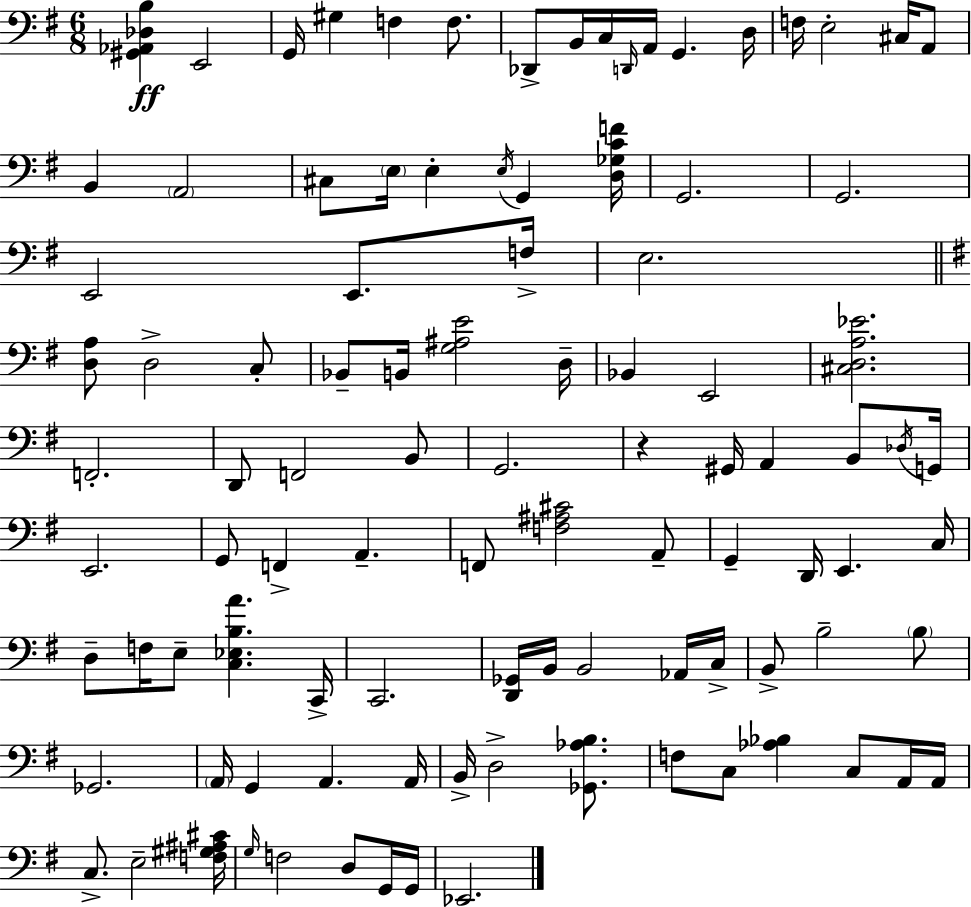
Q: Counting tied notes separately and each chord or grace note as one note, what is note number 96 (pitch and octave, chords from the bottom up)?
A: D3